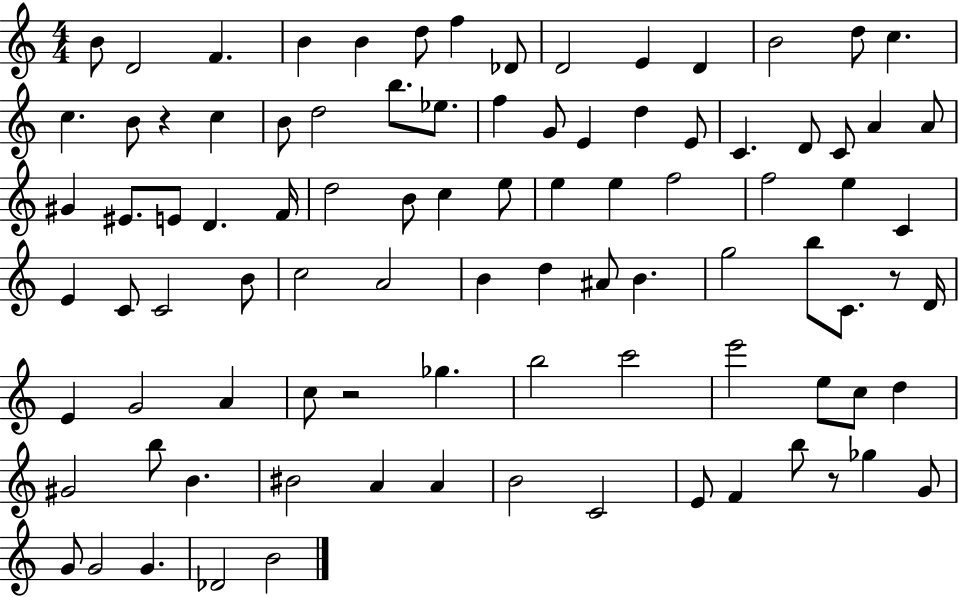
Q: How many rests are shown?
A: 4